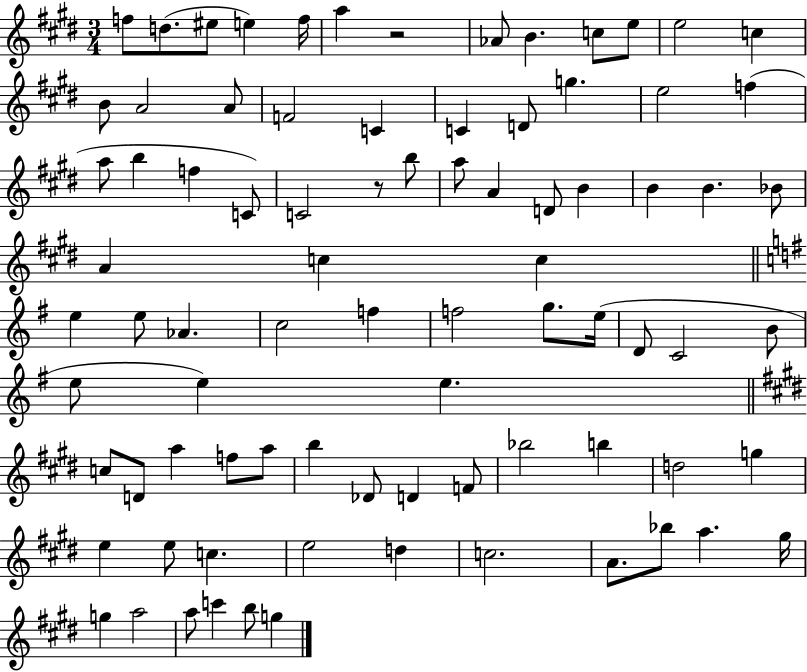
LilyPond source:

{
  \clef treble
  \numericTimeSignature
  \time 3/4
  \key e \major
  f''8 d''8.( eis''8 e''4) f''16 | a''4 r2 | aes'8 b'4. c''8 e''8 | e''2 c''4 | \break b'8 a'2 a'8 | f'2 c'4 | c'4 d'8 g''4. | e''2 f''4( | \break a''8 b''4 f''4 c'8) | c'2 r8 b''8 | a''8 a'4 d'8 b'4 | b'4 b'4. bes'8 | \break a'4 c''4 c''4 | \bar "||" \break \key e \minor e''4 e''8 aes'4. | c''2 f''4 | f''2 g''8. e''16( | d'8 c'2 b'8 | \break e''8 e''4) e''4. | \bar "||" \break \key e \major c''8 d'8 a''4 f''8 a''8 | b''4 des'8 d'4 f'8 | bes''2 b''4 | d''2 g''4 | \break e''4 e''8 c''4. | e''2 d''4 | c''2. | a'8. bes''8 a''4. gis''16 | \break g''4 a''2 | a''8 c'''4 b''8 g''4 | \bar "|."
}